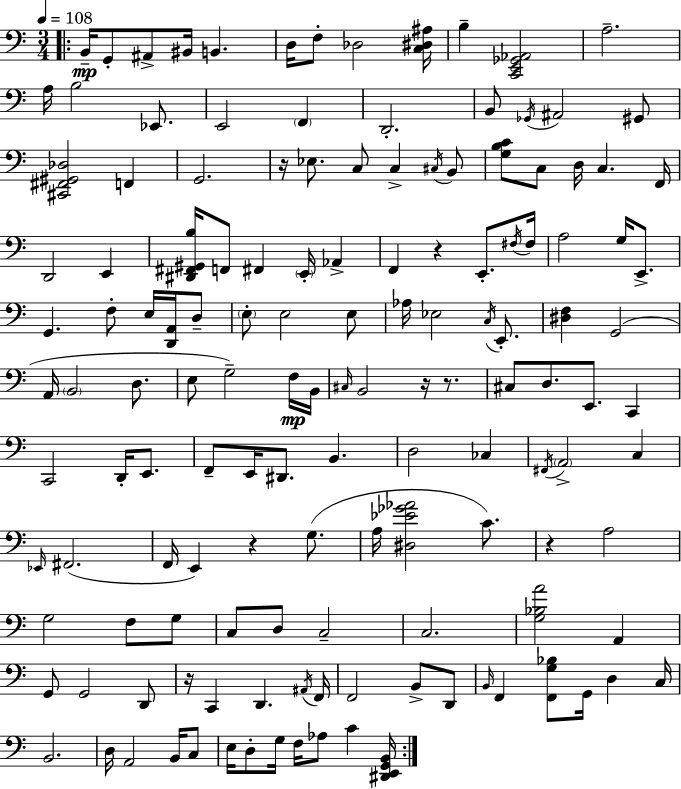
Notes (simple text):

B2/s G2/e A#2/e B#2/s B2/q. D3/s F3/e Db3/h [C3,D#3,A#3]/s B3/q [C2,E2,Gb2,Ab2]/h A3/h. A3/s B3/h Eb2/e. E2/h F2/q D2/h. B2/e {Gb2/s} A#2/h G#2/e [C#2,F#2,G#2,Db3]/h F2/q G2/h. R/s Eb3/e. C3/e C3/q {C#3/s} B2/e [G3,B3,C4]/e C3/e D3/s C3/q. F2/s D2/h E2/q [D#2,F#2,G#2,B3]/s F2/e F#2/q E2/s Ab2/q F2/q R/q E2/e. {F#3/s} F#3/s A3/h G3/s E2/e. G2/q. F3/e E3/s [D2,A2]/s D3/e E3/e E3/h E3/e Ab3/s Eb3/h {C3/s} E2/e. [D#3,F3]/q G2/h A2/s B2/h D3/e. E3/e G3/h F3/s B2/s {C#3/s} B2/h R/s R/e. C#3/e D3/e. E2/e. C2/q C2/h D2/s E2/e. F2/e E2/s D#2/e. B2/q. D3/h Cb3/q {F#2/s} A2/h C3/q {Eb2/s} F#2/h. F2/s E2/q R/q G3/e. A3/s [D#3,Eb4,Gb4,Ab4]/h C4/e. R/q A3/h G3/h F3/e G3/e C3/e D3/e C3/h C3/h. [G3,Bb3,A4]/h A2/q G2/e G2/h D2/e R/s C2/q D2/q. {A#2/s} F2/s F2/h B2/e D2/e {B2/s} F2/q [F2,G3,Bb3]/e G2/s D3/q C3/s B2/h. D3/s A2/h B2/s C3/e E3/s D3/e G3/s F3/s Ab3/e C4/q [D#2,E2,G2,B2]/s